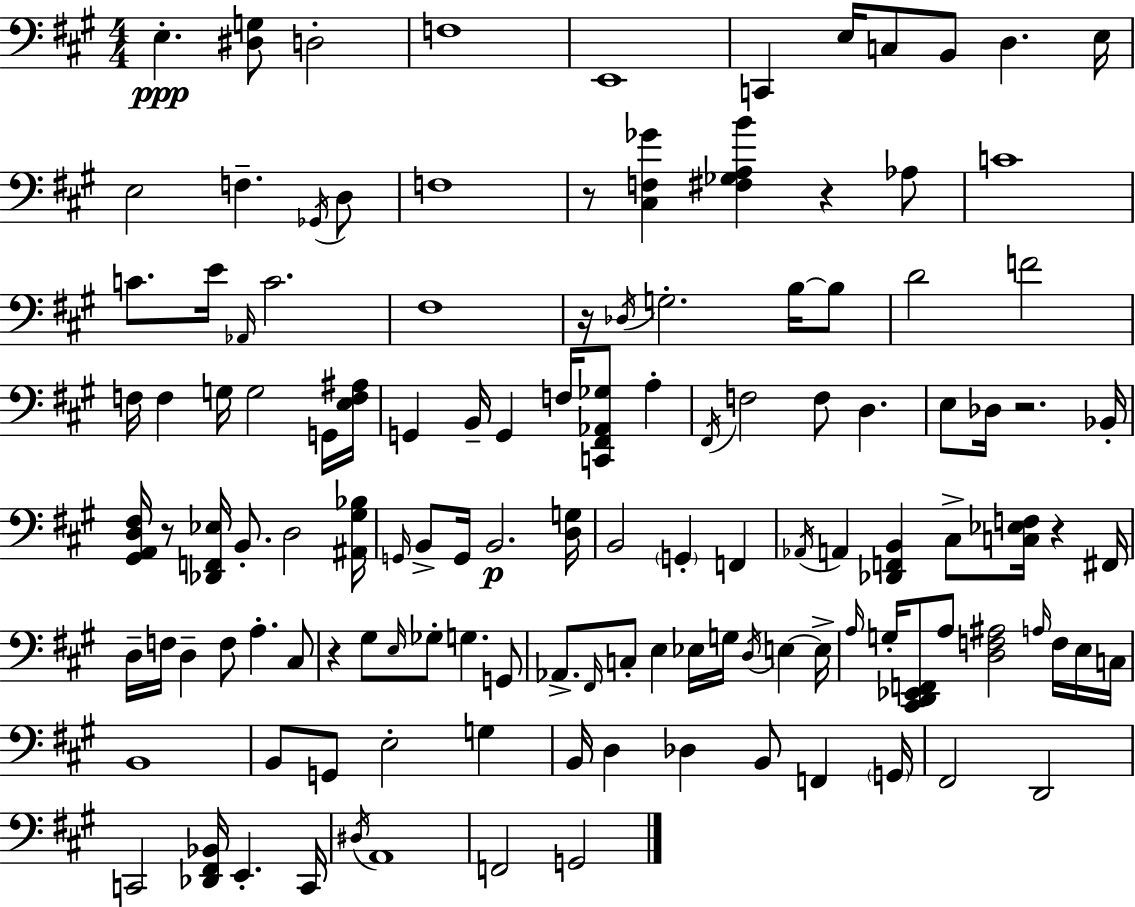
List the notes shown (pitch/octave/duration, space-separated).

E3/q. [D#3,G3]/e D3/h F3/w E2/w C2/q E3/s C3/e B2/e D3/q. E3/s E3/h F3/q. {Gb2/s} D3/e F3/w R/e [C#3,F3,Gb4]/q [F#3,Gb3,A3,B4]/q R/q Ab3/e C4/w C4/e. E4/s {Ab2/s} C4/h. F#3/w R/s {Db3/s} G3/h. B3/s B3/e D4/h F4/h F3/s F3/q G3/s G3/h G2/s [E3,F3,A#3]/s G2/q B2/s G2/q F3/s [C2,F#2,Ab2,Gb3]/e A3/q {F#2/s} F3/h F3/e D3/q. E3/e Db3/s R/h. Bb2/s [G#2,A2,D3,F#3]/s R/e [Db2,F2,Eb3]/s B2/e. D3/h [A#2,G#3,Bb3]/s {G2/s} B2/e G2/s B2/h. [D3,G3]/s B2/h G2/q F2/q {Ab2/s} A2/q [Db2,F2,B2]/q C#3/e [C3,Eb3,F3]/s R/q F#2/s D3/s F3/s D3/q F3/e A3/q. C#3/e R/q G#3/e {E3/s} Gb3/e G3/q. G2/e Ab2/e. {F#2/s} C3/e E3/q Eb3/s G3/s {D3/s} E3/q E3/s {A3/s} G3/s [C#2,D2,Eb2,F2]/e A3/e [D3,F3,A#3]/h {A3/s} F3/s E3/s C3/s B2/w B2/e G2/e E3/h G3/q B2/s D3/q Db3/q B2/e F2/q G2/s F#2/h D2/h C2/h [Db2,F#2,Bb2]/s E2/q. C2/s {D#3/s} A2/w F2/h G2/h